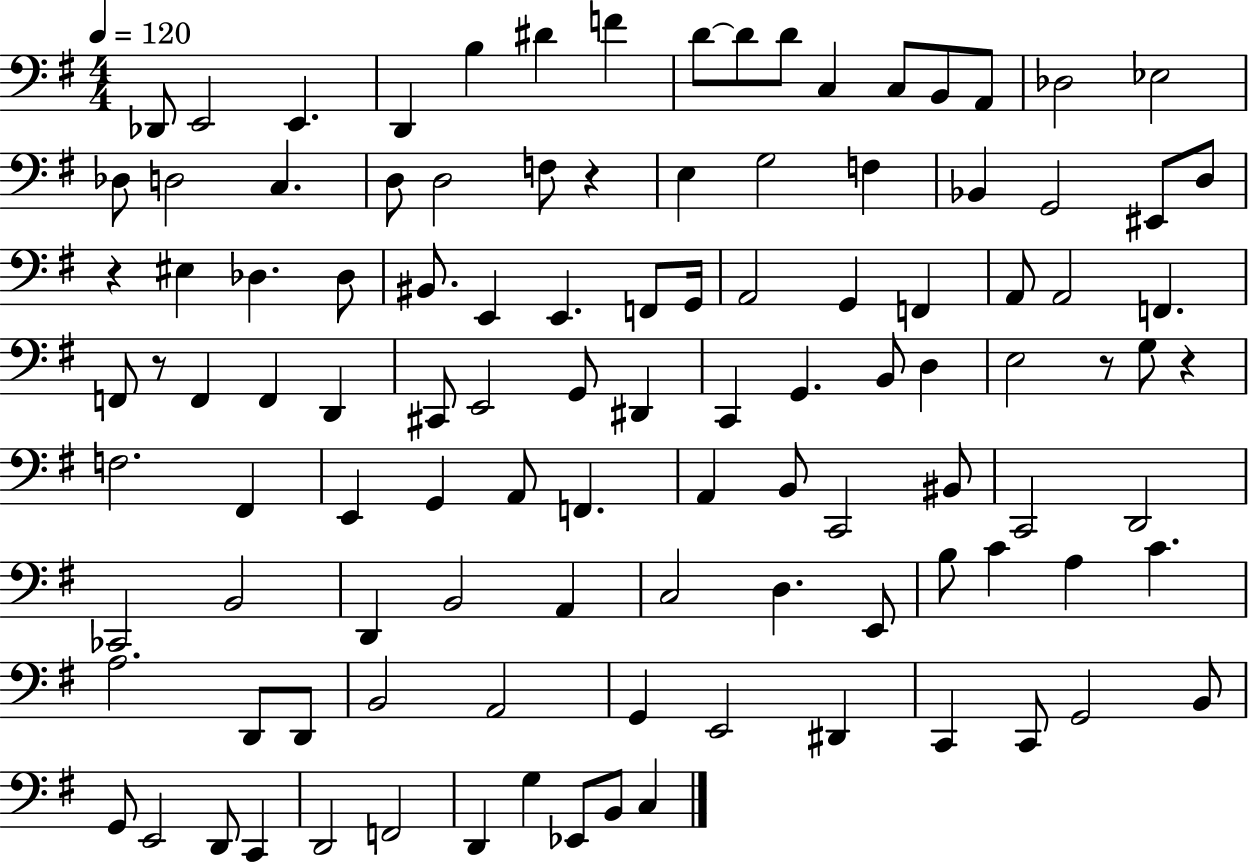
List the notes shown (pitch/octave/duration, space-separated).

Db2/e E2/h E2/q. D2/q B3/q D#4/q F4/q D4/e D4/e D4/e C3/q C3/e B2/e A2/e Db3/h Eb3/h Db3/e D3/h C3/q. D3/e D3/h F3/e R/q E3/q G3/h F3/q Bb2/q G2/h E#2/e D3/e R/q E#3/q Db3/q. Db3/e B#2/e. E2/q E2/q. F2/e G2/s A2/h G2/q F2/q A2/e A2/h F2/q. F2/e R/e F2/q F2/q D2/q C#2/e E2/h G2/e D#2/q C2/q G2/q. B2/e D3/q E3/h R/e G3/e R/q F3/h. F#2/q E2/q G2/q A2/e F2/q. A2/q B2/e C2/h B#2/e C2/h D2/h Cb2/h B2/h D2/q B2/h A2/q C3/h D3/q. E2/e B3/e C4/q A3/q C4/q. A3/h. D2/e D2/e B2/h A2/h G2/q E2/h D#2/q C2/q C2/e G2/h B2/e G2/e E2/h D2/e C2/q D2/h F2/h D2/q G3/q Eb2/e B2/e C3/q